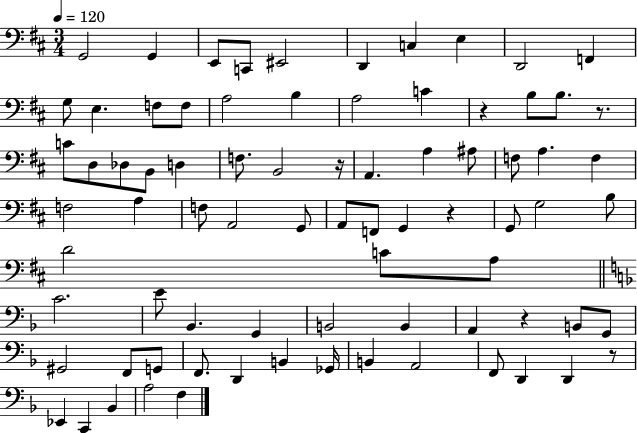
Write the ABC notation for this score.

X:1
T:
M:3/4
L:1/8
Q:1/4=120
K:D clef=bass
G,,4 G,,2 | E,, =C,, ^E,,4 | D,,2 =C,2 E,2 | D,,4 =F,,2 |
G, E,3 =F, =F, | A,4 B,2 | A,4 =C2 | z2 B, B,3/2 z3/2 |
=C D, _D, B,, =D,2 | =F,3/2 B,,4 z/2 | A,,3 A,2 ^A, | =F, A,3 =F,2 |
=F,4 A,2 | =F, A,,4 G,, | A,, =F,, G,,2 z2 | G,, G,4 B, |
D4 =C A, ||
K:F clef=bass
C6 | E B,,3 G,,2 | =B,,4 =B,,2 | A,,2 z2 =B,, G,, |
^G,,4 F,, =G,, | F,,3/2 D,,2 =B,,2 _G,,/2 | =B,,2 A,,4 | F,, D,,2 D,,2 z |
_E,,2 C,,2 B,,2 | A,4 F,2 |]